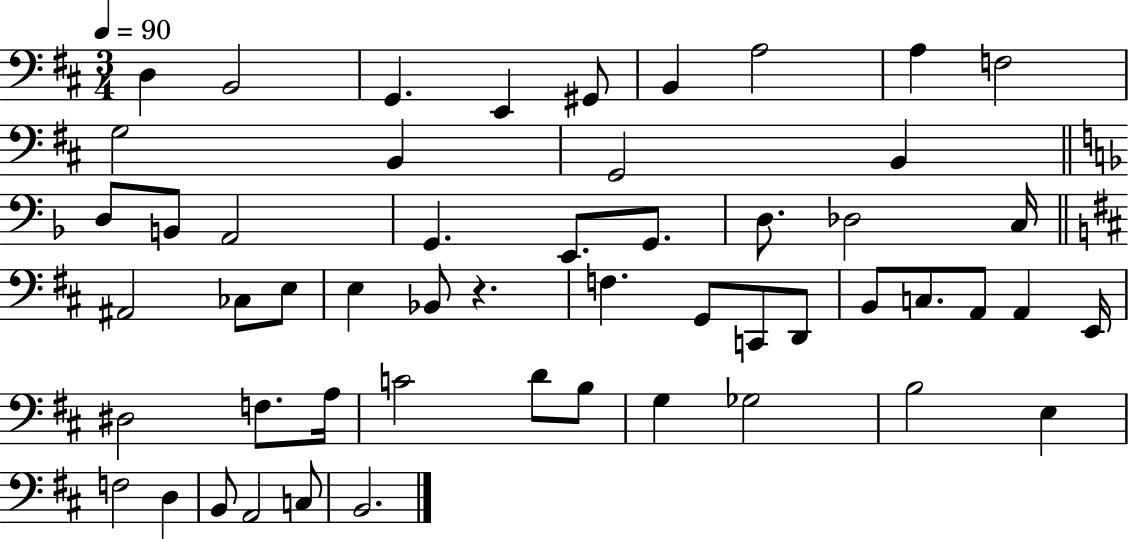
X:1
T:
M:3/4
L:1/8
Q:1/4=90
K:D clef=bass
D,2 B,,4 | G,,3 E,,2 ^G,, | B,,2 A,4 | A,2 =F,4 |
G,4 B,,2 | G,,4 B,,2 ||
K:Dm clef=bass
D, =B,, A,,4 | G,,3 E,,3/2 G,,3/2 | D,3/2 _D,4 C,/2 ||
K:Bm clef=bass
^A,,4 _C, E, | E,2 _B,, z3 | =F,3 G,, =C,, D,, | B,, =C,3/2 A,, A,,2 E,,/2 |
^D,4 =F,3/2 A,/2 | =C4 D B, | G,2 _G,4 | B,4 E,2 |
=F,4 D,2 | B,, A,,4 =C, | B,,6 |]